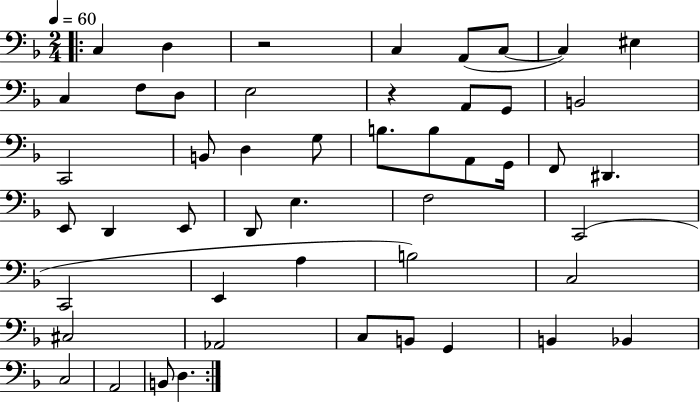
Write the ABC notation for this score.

X:1
T:
M:2/4
L:1/8
Q:1/4=60
K:F clef=bass
|: C,2 D,2 | z4 | C,2 (A,, C,- | C,2) ^E,2 |
C,2 F, D, | E,4 | z2 A,, G,, | =B,,4 |
C,,4 | =B,, D,2 G, | =B,3/2 =B, A,, G,,/2 | F,, ^D,,3 |
E,, D,,2 E,, | D,, E,3 | F,4 | (C,,4 |
C,,4 | E,,2 A,2 | =B,4) | C,4 |
^C,4 | _A,,4 | C, =B,, G,,2 | =B,,2 _B,,2 |
C,4 | A,,4 | =B,, D,3 :|